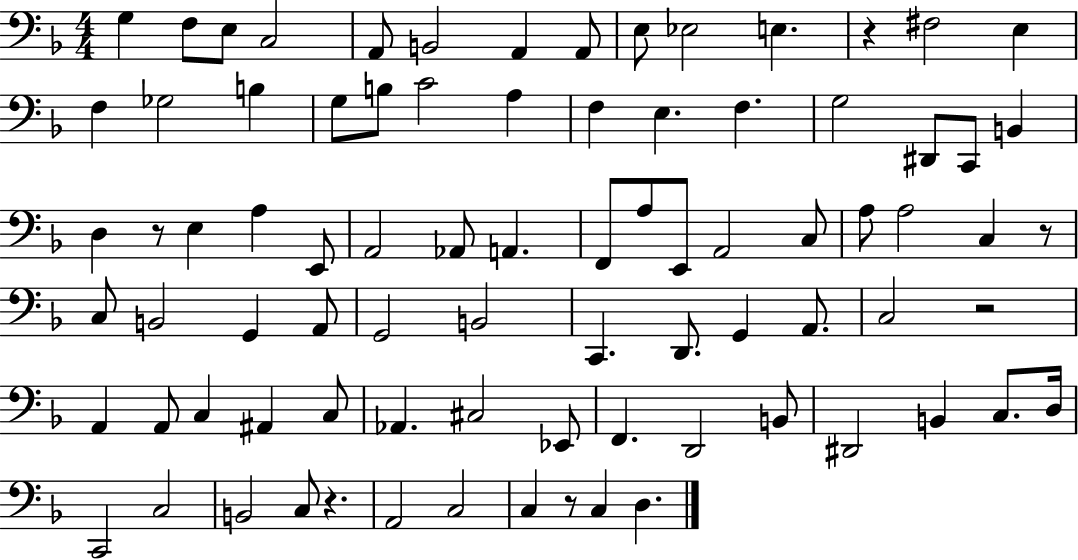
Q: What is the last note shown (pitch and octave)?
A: D3